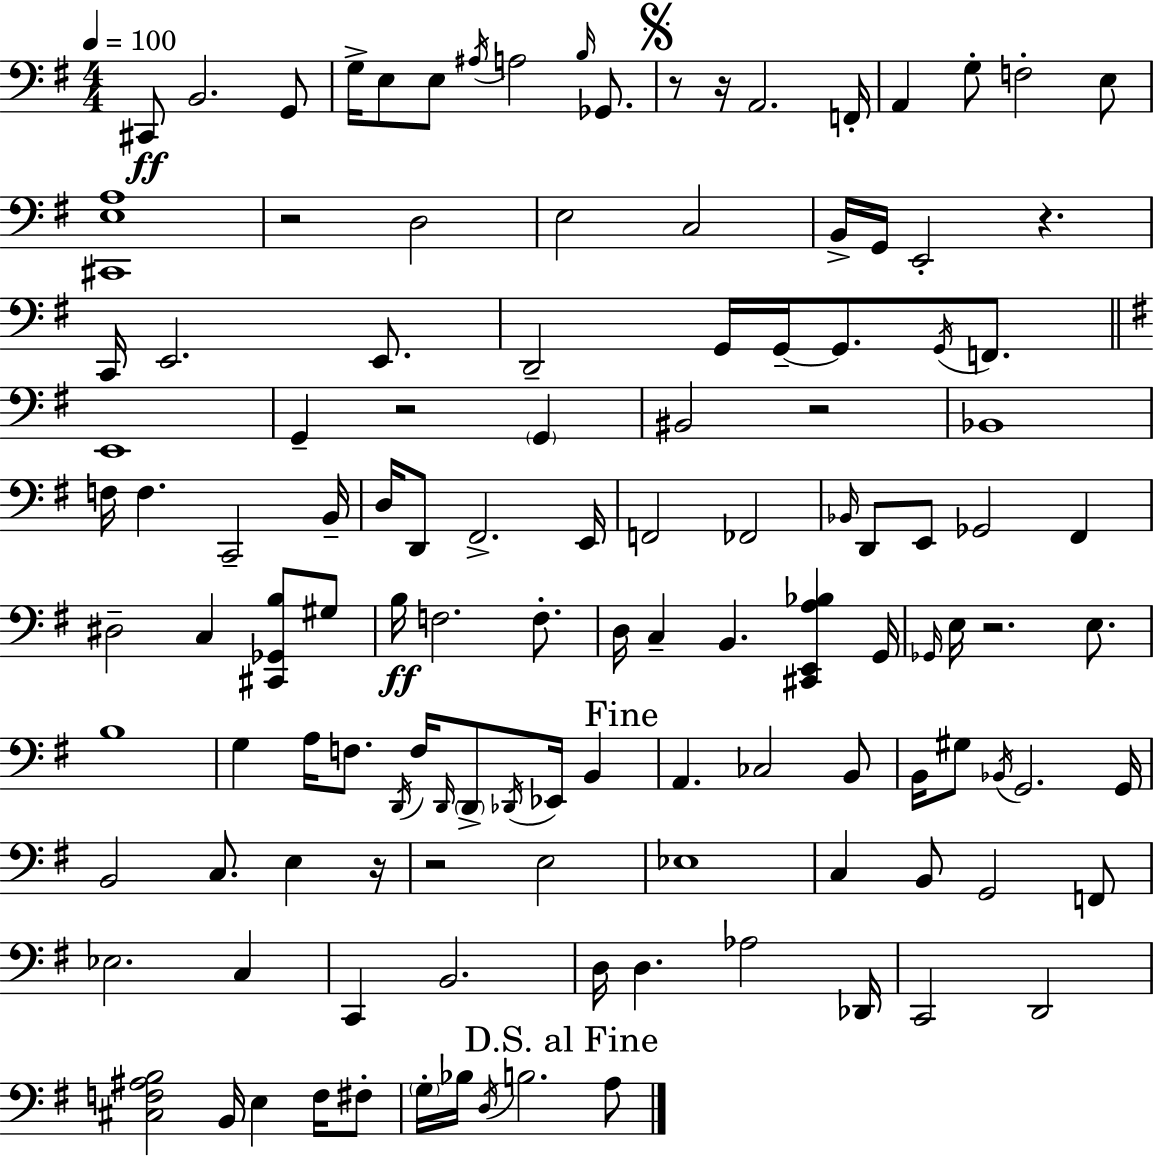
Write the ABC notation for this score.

X:1
T:
M:4/4
L:1/8
Q:1/4=100
K:G clef=bass
!ff!^C,, B,,6 G,, | !accent!G,/2 E, E, {/^A,/2} =A,4 {B,/2} _G,,3/2 !segno!| z z/2 A,,6 .=F,,/2 | A,,2 .G, .=F,4 E, |
[^C,,E,A,]8 | z4 D,4 | E,4 C,4 | !accent!B,,/2 G,,/2 .E,,4 z3 |
C,,/2 E,,6 E,,3/2 | !tenuto!D,,4 G,,/2 !tenuto!G,,/2- G,,3/2 {/G,,/2} =F,,3/2 ||
K:Em clef=bass
E,,8 | !tenuto!G,,2 z4 G,,2 | ^B,,4 z4 | _B,,8 |
=F,/2 =F,3 !tenuto!C,,4 !tenuto!B,,/2 | D,/2 D,, !accent!F,,6 E,,/2 | =F,,4 _F,,4 | {_B,,/2} D,, E,, _G,,4 F,,2 |
!tenuto!^D,4 C,2 [^C,,_G,,B,] ^G, | !ff!B,/2 =F,6 .=F,3/2 | D,/2 !tenuto!C,2 B,,3 [^C,,E,,A,_B,]2 G,,/2 | {_G,,/2} E,/2 z6 E,3/2 |
B,8 | G,2 A,/2 =F,3/2 {/D,,/2} =F,/2 {D,,/2} !accent!D,, {/_D,,/2} _E,,/2 B,,2 "^Fine"| A,,3 _C,4 B,, | B,,/2 ^G, {/_B,,/2} =G,,6 =G,,/2 |
B,,4 C,3/2 E,2 z/2 | z4 E,4 | _E,8 | C,2 B,, G,,4 =F,, |
_E,6 C,2 | C,,2 B,,6 | D,/2 D,3 _A,4 _D,,/2 | C,,4 D,,4 |
[^C,=F,^A,B,]4 B,,/2 E,2 =F,/2 .^F, | .G,/2 _B,/2 {/D,/2} =B,6 A, "^D.S. al Fine"|]